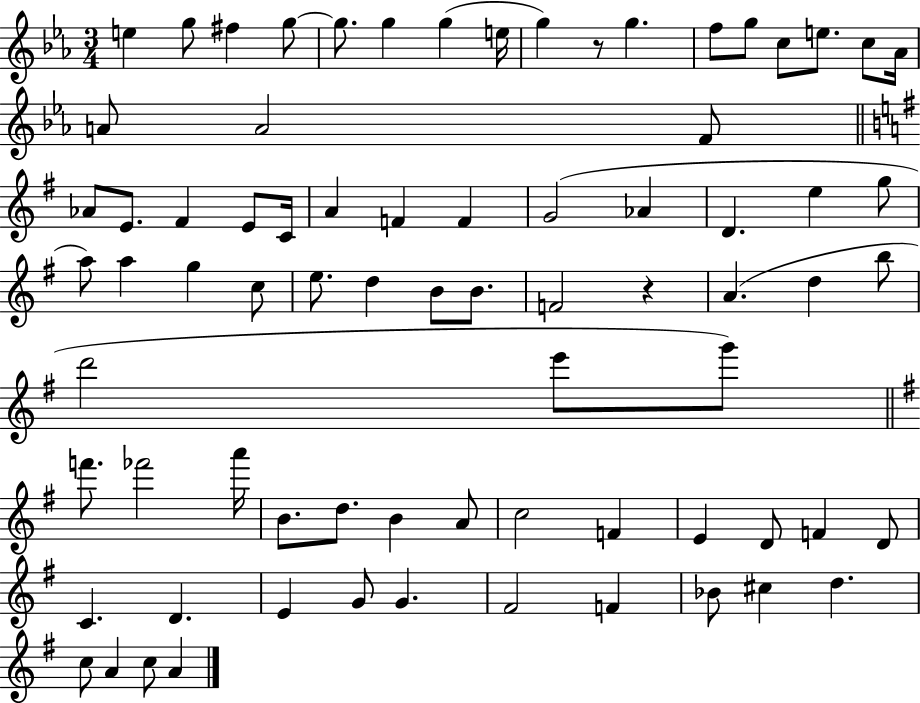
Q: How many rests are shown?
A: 2